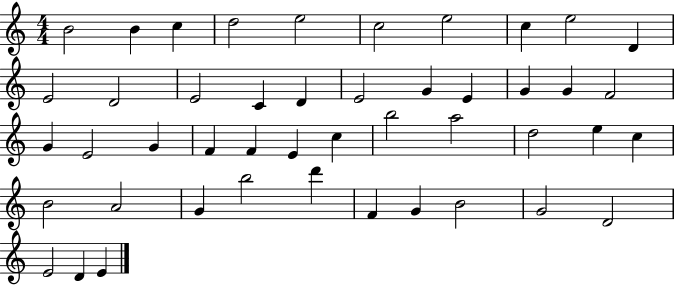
X:1
T:
M:4/4
L:1/8
K:C
B4 B2 c2 | d4 e4 | c4 e4 | c2 e4 D2 |
E4 D4 | E4 C2 D2 | E4 G2 E2 | G2 G2 F4 |
G2 E4 G2 | F2 F2 E2 c2 | b4 a4 | d4 e2 c2 |
B4 A4 | G2 b4 d'2 | F2 G2 B4 | G4 D4 |
E4 D2 E2 |]